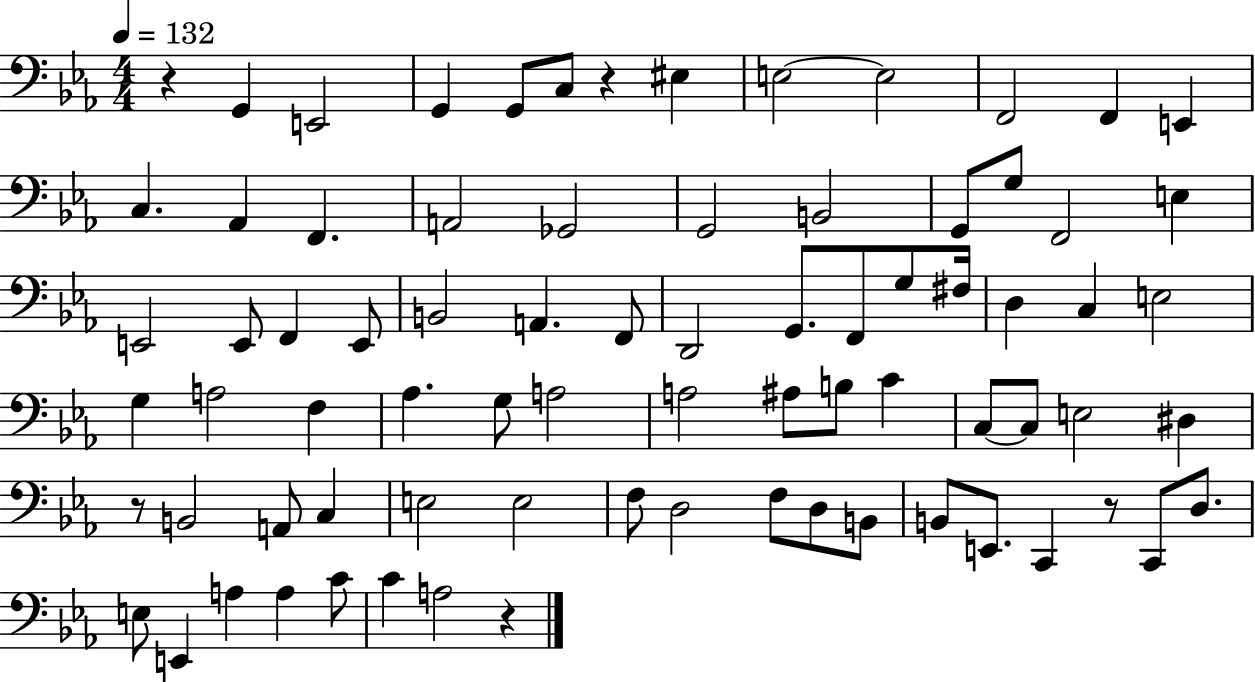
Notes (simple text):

R/q G2/q E2/h G2/q G2/e C3/e R/q E#3/q E3/h E3/h F2/h F2/q E2/q C3/q. Ab2/q F2/q. A2/h Gb2/h G2/h B2/h G2/e G3/e F2/h E3/q E2/h E2/e F2/q E2/e B2/h A2/q. F2/e D2/h G2/e. F2/e G3/e F#3/s D3/q C3/q E3/h G3/q A3/h F3/q Ab3/q. G3/e A3/h A3/h A#3/e B3/e C4/q C3/e C3/e E3/h D#3/q R/e B2/h A2/e C3/q E3/h E3/h F3/e D3/h F3/e D3/e B2/e B2/e E2/e. C2/q R/e C2/e D3/e. E3/e E2/q A3/q A3/q C4/e C4/q A3/h R/q